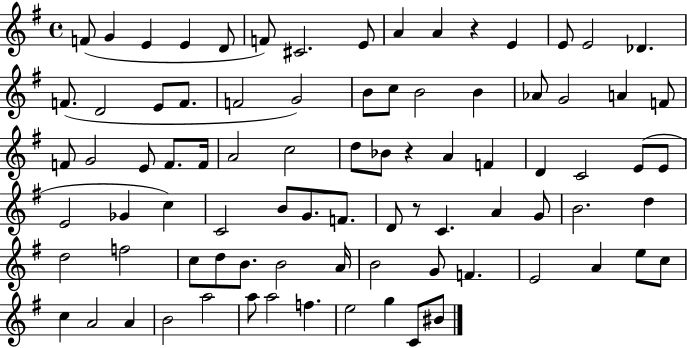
X:1
T:
M:C
L:1/8
K:G
(=F G2 E2 E2 D | =F) ^C6 E | A2 A2 z2 E2 | E E4 _D3 |
(=F3/2 D4 E =F3/2 | =F4 G4) | B c B4 B2 | _A G4 =A2 =F |
=F G4 E =F3/2 =F/2 | A4 c4 | d _B z2 A2 =F2 | D2 C4 (E E |
E4 _G2 c2) | C4 B G3/2 =F3/2 | D z C3 A2 G | B6 d2 |
d4 =f4 | c d B3/2 B4 A/2 | B4 G =F3 | E4 A2 e c |
c2 A4 A2 | B4 a4 | a a4 =f3 | e4 g2 C ^B |]